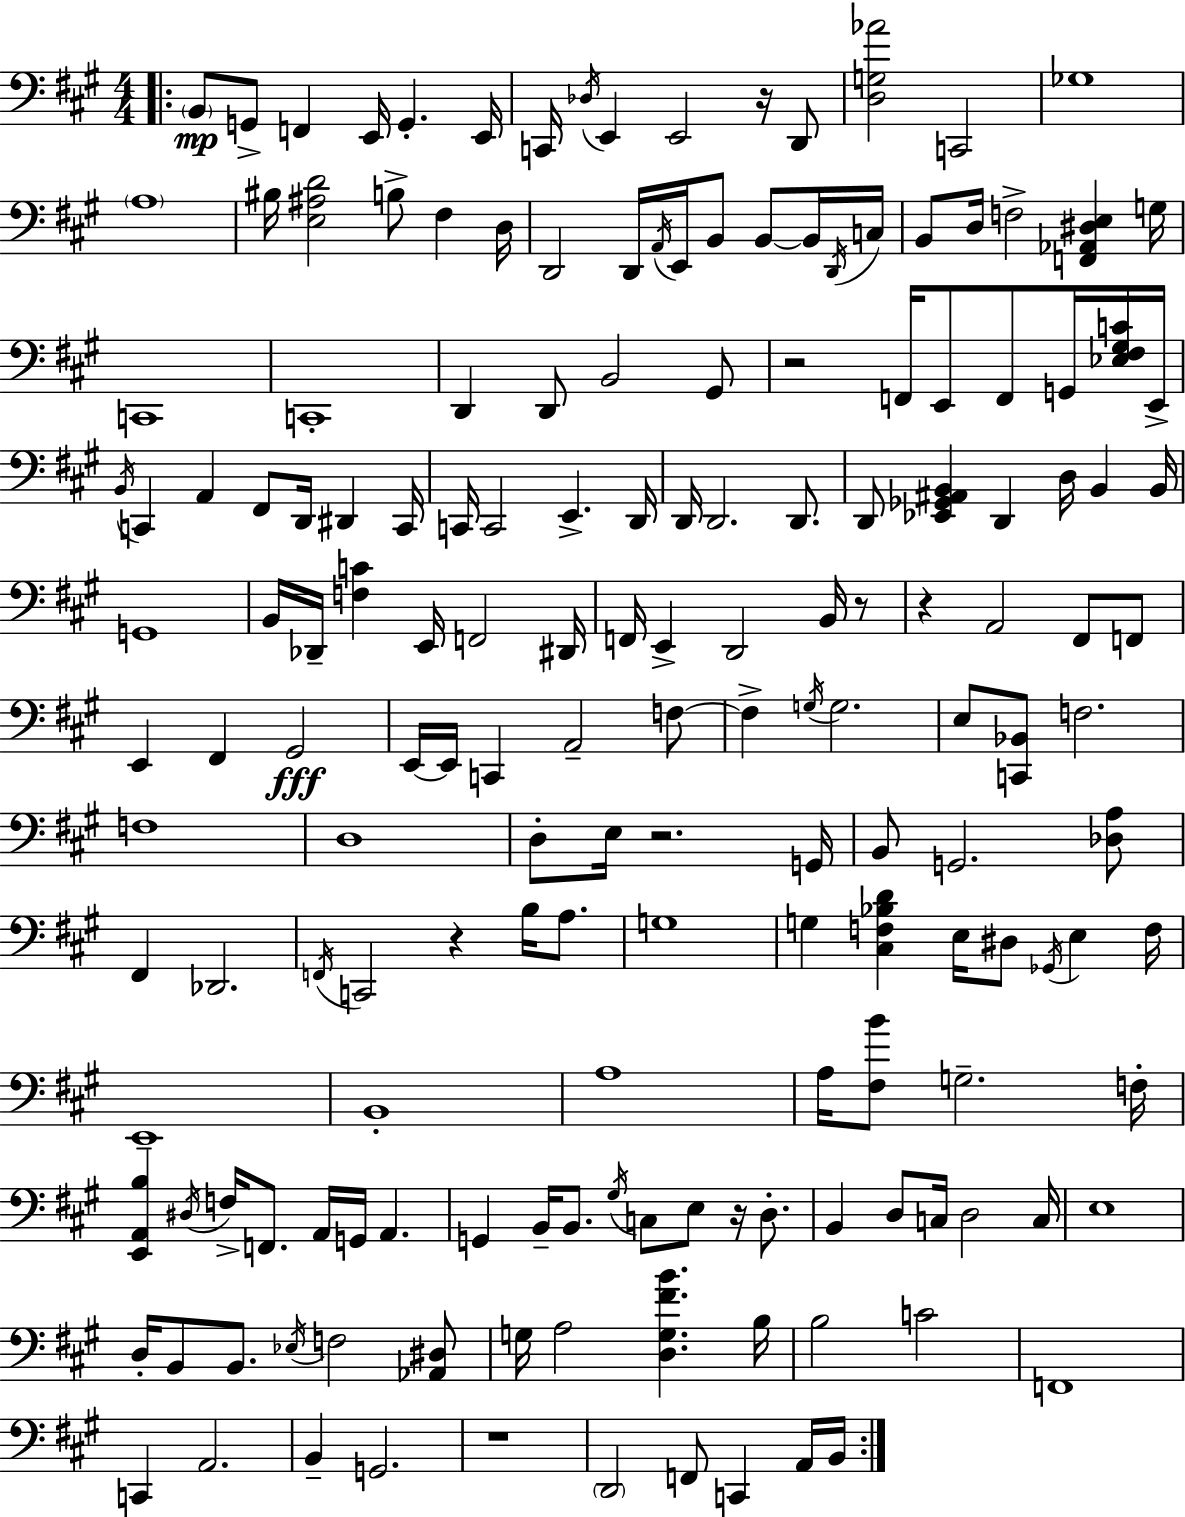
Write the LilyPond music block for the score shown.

{
  \clef bass
  \numericTimeSignature
  \time 4/4
  \key a \major
  \repeat volta 2 { \bar ".|:" \parenthesize b,8\mp g,8-> f,4 e,16 g,4.-. e,16 | c,16 \acciaccatura { des16 } e,4 e,2 r16 d,8 | <d g aes'>2 c,2 | ges1 | \break \parenthesize a1 | bis16 <e ais d'>2 b8-> fis4 d16 | d,2 d,16 \acciaccatura { a,16 } e,16 b,8 b,8~ b,16 \acciaccatura { d,16 } c16 | b,8 d16 f2-> <f, aes, dis e>4 g16 | \break c,1 | c,1-. | d,4 d,8 b,2 gis,8 | r2 f,16 e,8 f,8 g,16 <ees fis gis c'>16 e,16-> | \break \acciaccatura { b,16 } c,4 a,4 fis,8 d,16 dis,4 c,16 | c,16 c,2 e,4.-> d,16 | d,16 d,2. d,8. | d,8 <ees, ges, ais, b,>4 d,4 d16 b,4 b,16 | \break g,1 | b,16 des,16-- <f c'>4 e,16 f,2 dis,16 | f,16 e,4-> d,2 b,16 r8 | r4 a,2 fis,8 f,8 | \break e,4 fis,4 gis,2\fff | e,16~ e,16 c,4 a,2-- f8~ | f4-> \acciaccatura { g16 } g2. | e8 <c, bes,>8 f2. | \break f1 | d1 | d8-. e16 r2. g,16 | b,8 g,2. <des a>8 | \break fis,4 des,2. | \acciaccatura { f,16 } c,2 r4 b16 a8. | g1 | g4 <cis f bes d'>4 e16 dis8 \acciaccatura { ges,16 } e4 f16 | \break e,1-- | b,1-. | a1 | a16 <fis b'>8 g2.-- f16-. | \break <e, a, b>4 \acciaccatura { dis16 } f16-> f,8. a,16 g,16 a,4. | g,4 b,16-- b,8. \acciaccatura { gis16 } c8 e8 r16 d8.-. | b,4 d8 c16 d2 c16 | e1 | \break d16-. b,8 b,8. \acciaccatura { ees16 } f2 <aes, dis>8 | g16 a2 <d g fis' b'>4. b16 | b2 c'2 | f,1 | \break c,4 a,2. | b,4-- g,2. | r1 | \parenthesize d,2 f,8 c,4 a,16 b,16 | \break }
}